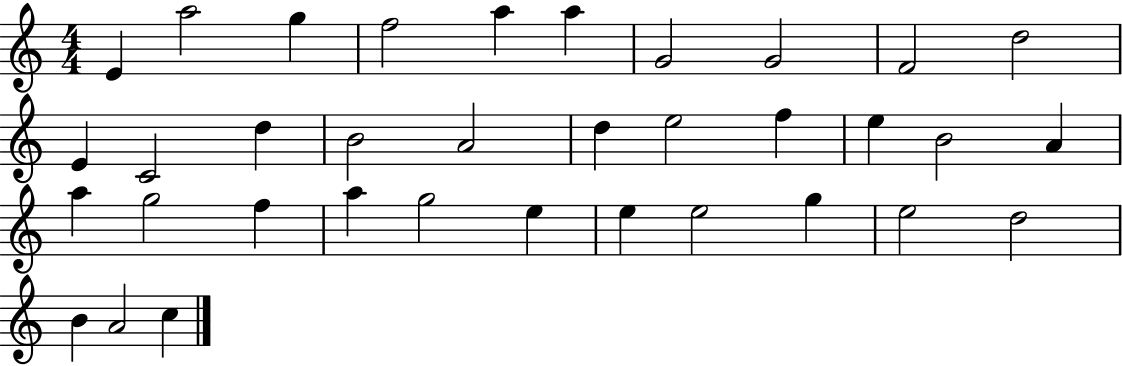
{
  \clef treble
  \numericTimeSignature
  \time 4/4
  \key c \major
  e'4 a''2 g''4 | f''2 a''4 a''4 | g'2 g'2 | f'2 d''2 | \break e'4 c'2 d''4 | b'2 a'2 | d''4 e''2 f''4 | e''4 b'2 a'4 | \break a''4 g''2 f''4 | a''4 g''2 e''4 | e''4 e''2 g''4 | e''2 d''2 | \break b'4 a'2 c''4 | \bar "|."
}